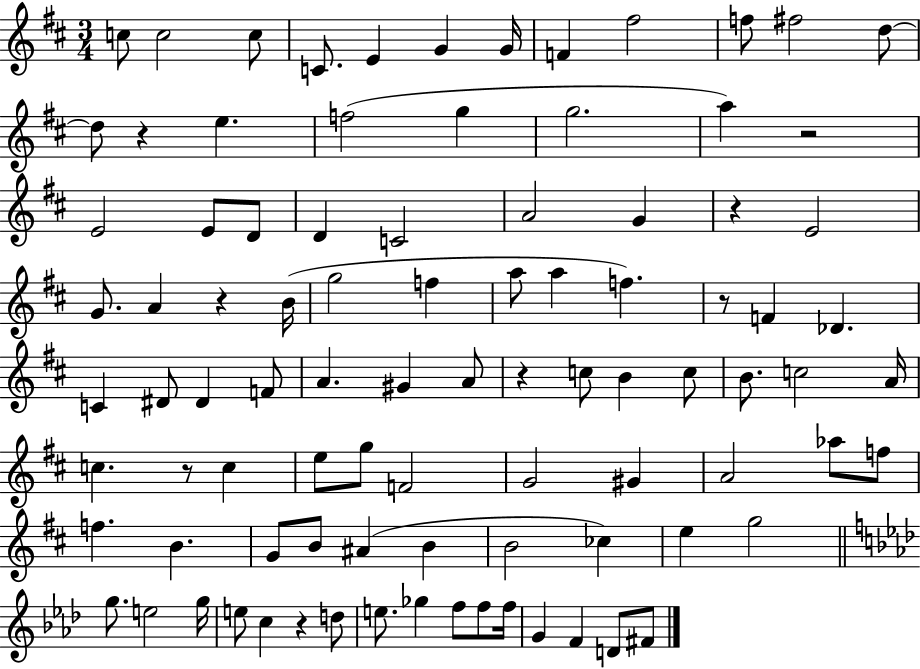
{
  \clef treble
  \numericTimeSignature
  \time 3/4
  \key d \major
  c''8 c''2 c''8 | c'8. e'4 g'4 g'16 | f'4 fis''2 | f''8 fis''2 d''8~ | \break d''8 r4 e''4. | f''2( g''4 | g''2. | a''4) r2 | \break e'2 e'8 d'8 | d'4 c'2 | a'2 g'4 | r4 e'2 | \break g'8. a'4 r4 b'16( | g''2 f''4 | a''8 a''4 f''4.) | r8 f'4 des'4. | \break c'4 dis'8 dis'4 f'8 | a'4. gis'4 a'8 | r4 c''8 b'4 c''8 | b'8. c''2 a'16 | \break c''4. r8 c''4 | e''8 g''8 f'2 | g'2 gis'4 | a'2 aes''8 f''8 | \break f''4. b'4. | g'8 b'8 ais'4( b'4 | b'2 ces''4) | e''4 g''2 | \break \bar "||" \break \key f \minor g''8. e''2 g''16 | e''8 c''4 r4 d''8 | e''8. ges''4 f''8 f''8 f''16 | g'4 f'4 d'8 fis'8 | \break \bar "|."
}